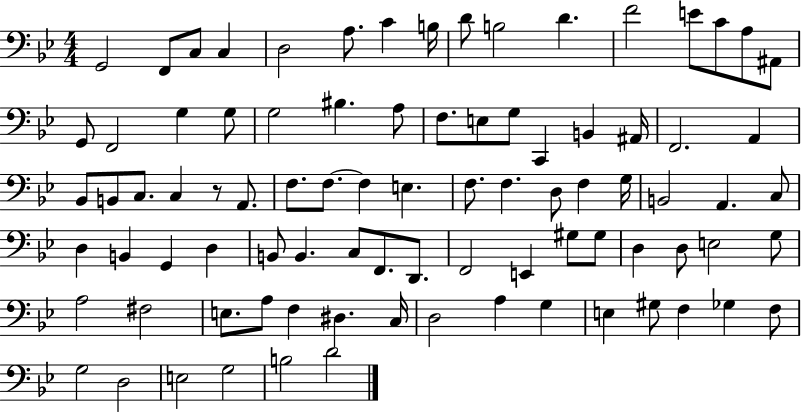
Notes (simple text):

G2/h F2/e C3/e C3/q D3/h A3/e. C4/q B3/s D4/e B3/h D4/q. F4/h E4/e C4/e A3/e A#2/e G2/e F2/h G3/q G3/e G3/h B#3/q. A3/e F3/e. E3/e G3/e C2/q B2/q A#2/s F2/h. A2/q Bb2/e B2/e C3/e. C3/q R/e A2/e. F3/e. F3/e. F3/q E3/q. F3/e. F3/q. D3/e F3/q G3/s B2/h A2/q. C3/e D3/q B2/q G2/q D3/q B2/e B2/q. C3/e F2/e. D2/e. F2/h E2/q G#3/e G#3/e D3/q D3/e E3/h G3/e A3/h F#3/h E3/e. A3/e F3/q D#3/q. C3/s D3/h A3/q G3/q E3/q G#3/e F3/q Gb3/q F3/e G3/h D3/h E3/h G3/h B3/h D4/h